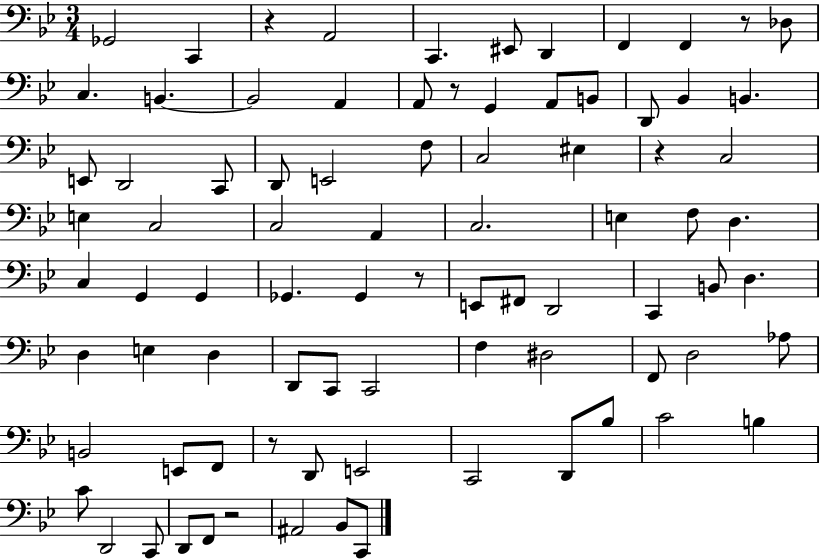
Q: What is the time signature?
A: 3/4